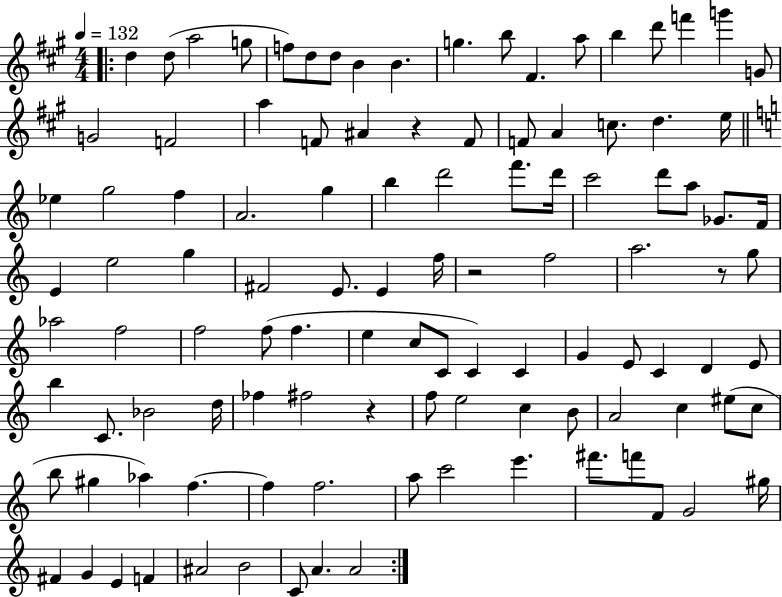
D5/q D5/e A5/h G5/e F5/e D5/e D5/e B4/q B4/q. G5/q. B5/e F#4/q. A5/e B5/q D6/e F6/q G6/q G4/e G4/h F4/h A5/q F4/e A#4/q R/q F4/e F4/e A4/q C5/e. D5/q. E5/s Eb5/q G5/h F5/q A4/h. G5/q B5/q D6/h F6/e. D6/s C6/h D6/e A5/e Gb4/e. F4/s E4/q E5/h G5/q F#4/h E4/e. E4/q F5/s R/h F5/h A5/h. R/e G5/e Ab5/h F5/h F5/h F5/e F5/q. E5/q C5/e C4/e C4/q C4/q G4/q E4/e C4/q D4/q E4/e B5/q C4/e. Bb4/h D5/s Fb5/q F#5/h R/q F5/e E5/h C5/q B4/e A4/h C5/q E#5/e C5/e B5/e G#5/q Ab5/q F5/q. F5/q F5/h. A5/e C6/h E6/q. F#6/e. F6/e F4/e G4/h G#5/s F#4/q G4/q E4/q F4/q A#4/h B4/h C4/e A4/q. A4/h